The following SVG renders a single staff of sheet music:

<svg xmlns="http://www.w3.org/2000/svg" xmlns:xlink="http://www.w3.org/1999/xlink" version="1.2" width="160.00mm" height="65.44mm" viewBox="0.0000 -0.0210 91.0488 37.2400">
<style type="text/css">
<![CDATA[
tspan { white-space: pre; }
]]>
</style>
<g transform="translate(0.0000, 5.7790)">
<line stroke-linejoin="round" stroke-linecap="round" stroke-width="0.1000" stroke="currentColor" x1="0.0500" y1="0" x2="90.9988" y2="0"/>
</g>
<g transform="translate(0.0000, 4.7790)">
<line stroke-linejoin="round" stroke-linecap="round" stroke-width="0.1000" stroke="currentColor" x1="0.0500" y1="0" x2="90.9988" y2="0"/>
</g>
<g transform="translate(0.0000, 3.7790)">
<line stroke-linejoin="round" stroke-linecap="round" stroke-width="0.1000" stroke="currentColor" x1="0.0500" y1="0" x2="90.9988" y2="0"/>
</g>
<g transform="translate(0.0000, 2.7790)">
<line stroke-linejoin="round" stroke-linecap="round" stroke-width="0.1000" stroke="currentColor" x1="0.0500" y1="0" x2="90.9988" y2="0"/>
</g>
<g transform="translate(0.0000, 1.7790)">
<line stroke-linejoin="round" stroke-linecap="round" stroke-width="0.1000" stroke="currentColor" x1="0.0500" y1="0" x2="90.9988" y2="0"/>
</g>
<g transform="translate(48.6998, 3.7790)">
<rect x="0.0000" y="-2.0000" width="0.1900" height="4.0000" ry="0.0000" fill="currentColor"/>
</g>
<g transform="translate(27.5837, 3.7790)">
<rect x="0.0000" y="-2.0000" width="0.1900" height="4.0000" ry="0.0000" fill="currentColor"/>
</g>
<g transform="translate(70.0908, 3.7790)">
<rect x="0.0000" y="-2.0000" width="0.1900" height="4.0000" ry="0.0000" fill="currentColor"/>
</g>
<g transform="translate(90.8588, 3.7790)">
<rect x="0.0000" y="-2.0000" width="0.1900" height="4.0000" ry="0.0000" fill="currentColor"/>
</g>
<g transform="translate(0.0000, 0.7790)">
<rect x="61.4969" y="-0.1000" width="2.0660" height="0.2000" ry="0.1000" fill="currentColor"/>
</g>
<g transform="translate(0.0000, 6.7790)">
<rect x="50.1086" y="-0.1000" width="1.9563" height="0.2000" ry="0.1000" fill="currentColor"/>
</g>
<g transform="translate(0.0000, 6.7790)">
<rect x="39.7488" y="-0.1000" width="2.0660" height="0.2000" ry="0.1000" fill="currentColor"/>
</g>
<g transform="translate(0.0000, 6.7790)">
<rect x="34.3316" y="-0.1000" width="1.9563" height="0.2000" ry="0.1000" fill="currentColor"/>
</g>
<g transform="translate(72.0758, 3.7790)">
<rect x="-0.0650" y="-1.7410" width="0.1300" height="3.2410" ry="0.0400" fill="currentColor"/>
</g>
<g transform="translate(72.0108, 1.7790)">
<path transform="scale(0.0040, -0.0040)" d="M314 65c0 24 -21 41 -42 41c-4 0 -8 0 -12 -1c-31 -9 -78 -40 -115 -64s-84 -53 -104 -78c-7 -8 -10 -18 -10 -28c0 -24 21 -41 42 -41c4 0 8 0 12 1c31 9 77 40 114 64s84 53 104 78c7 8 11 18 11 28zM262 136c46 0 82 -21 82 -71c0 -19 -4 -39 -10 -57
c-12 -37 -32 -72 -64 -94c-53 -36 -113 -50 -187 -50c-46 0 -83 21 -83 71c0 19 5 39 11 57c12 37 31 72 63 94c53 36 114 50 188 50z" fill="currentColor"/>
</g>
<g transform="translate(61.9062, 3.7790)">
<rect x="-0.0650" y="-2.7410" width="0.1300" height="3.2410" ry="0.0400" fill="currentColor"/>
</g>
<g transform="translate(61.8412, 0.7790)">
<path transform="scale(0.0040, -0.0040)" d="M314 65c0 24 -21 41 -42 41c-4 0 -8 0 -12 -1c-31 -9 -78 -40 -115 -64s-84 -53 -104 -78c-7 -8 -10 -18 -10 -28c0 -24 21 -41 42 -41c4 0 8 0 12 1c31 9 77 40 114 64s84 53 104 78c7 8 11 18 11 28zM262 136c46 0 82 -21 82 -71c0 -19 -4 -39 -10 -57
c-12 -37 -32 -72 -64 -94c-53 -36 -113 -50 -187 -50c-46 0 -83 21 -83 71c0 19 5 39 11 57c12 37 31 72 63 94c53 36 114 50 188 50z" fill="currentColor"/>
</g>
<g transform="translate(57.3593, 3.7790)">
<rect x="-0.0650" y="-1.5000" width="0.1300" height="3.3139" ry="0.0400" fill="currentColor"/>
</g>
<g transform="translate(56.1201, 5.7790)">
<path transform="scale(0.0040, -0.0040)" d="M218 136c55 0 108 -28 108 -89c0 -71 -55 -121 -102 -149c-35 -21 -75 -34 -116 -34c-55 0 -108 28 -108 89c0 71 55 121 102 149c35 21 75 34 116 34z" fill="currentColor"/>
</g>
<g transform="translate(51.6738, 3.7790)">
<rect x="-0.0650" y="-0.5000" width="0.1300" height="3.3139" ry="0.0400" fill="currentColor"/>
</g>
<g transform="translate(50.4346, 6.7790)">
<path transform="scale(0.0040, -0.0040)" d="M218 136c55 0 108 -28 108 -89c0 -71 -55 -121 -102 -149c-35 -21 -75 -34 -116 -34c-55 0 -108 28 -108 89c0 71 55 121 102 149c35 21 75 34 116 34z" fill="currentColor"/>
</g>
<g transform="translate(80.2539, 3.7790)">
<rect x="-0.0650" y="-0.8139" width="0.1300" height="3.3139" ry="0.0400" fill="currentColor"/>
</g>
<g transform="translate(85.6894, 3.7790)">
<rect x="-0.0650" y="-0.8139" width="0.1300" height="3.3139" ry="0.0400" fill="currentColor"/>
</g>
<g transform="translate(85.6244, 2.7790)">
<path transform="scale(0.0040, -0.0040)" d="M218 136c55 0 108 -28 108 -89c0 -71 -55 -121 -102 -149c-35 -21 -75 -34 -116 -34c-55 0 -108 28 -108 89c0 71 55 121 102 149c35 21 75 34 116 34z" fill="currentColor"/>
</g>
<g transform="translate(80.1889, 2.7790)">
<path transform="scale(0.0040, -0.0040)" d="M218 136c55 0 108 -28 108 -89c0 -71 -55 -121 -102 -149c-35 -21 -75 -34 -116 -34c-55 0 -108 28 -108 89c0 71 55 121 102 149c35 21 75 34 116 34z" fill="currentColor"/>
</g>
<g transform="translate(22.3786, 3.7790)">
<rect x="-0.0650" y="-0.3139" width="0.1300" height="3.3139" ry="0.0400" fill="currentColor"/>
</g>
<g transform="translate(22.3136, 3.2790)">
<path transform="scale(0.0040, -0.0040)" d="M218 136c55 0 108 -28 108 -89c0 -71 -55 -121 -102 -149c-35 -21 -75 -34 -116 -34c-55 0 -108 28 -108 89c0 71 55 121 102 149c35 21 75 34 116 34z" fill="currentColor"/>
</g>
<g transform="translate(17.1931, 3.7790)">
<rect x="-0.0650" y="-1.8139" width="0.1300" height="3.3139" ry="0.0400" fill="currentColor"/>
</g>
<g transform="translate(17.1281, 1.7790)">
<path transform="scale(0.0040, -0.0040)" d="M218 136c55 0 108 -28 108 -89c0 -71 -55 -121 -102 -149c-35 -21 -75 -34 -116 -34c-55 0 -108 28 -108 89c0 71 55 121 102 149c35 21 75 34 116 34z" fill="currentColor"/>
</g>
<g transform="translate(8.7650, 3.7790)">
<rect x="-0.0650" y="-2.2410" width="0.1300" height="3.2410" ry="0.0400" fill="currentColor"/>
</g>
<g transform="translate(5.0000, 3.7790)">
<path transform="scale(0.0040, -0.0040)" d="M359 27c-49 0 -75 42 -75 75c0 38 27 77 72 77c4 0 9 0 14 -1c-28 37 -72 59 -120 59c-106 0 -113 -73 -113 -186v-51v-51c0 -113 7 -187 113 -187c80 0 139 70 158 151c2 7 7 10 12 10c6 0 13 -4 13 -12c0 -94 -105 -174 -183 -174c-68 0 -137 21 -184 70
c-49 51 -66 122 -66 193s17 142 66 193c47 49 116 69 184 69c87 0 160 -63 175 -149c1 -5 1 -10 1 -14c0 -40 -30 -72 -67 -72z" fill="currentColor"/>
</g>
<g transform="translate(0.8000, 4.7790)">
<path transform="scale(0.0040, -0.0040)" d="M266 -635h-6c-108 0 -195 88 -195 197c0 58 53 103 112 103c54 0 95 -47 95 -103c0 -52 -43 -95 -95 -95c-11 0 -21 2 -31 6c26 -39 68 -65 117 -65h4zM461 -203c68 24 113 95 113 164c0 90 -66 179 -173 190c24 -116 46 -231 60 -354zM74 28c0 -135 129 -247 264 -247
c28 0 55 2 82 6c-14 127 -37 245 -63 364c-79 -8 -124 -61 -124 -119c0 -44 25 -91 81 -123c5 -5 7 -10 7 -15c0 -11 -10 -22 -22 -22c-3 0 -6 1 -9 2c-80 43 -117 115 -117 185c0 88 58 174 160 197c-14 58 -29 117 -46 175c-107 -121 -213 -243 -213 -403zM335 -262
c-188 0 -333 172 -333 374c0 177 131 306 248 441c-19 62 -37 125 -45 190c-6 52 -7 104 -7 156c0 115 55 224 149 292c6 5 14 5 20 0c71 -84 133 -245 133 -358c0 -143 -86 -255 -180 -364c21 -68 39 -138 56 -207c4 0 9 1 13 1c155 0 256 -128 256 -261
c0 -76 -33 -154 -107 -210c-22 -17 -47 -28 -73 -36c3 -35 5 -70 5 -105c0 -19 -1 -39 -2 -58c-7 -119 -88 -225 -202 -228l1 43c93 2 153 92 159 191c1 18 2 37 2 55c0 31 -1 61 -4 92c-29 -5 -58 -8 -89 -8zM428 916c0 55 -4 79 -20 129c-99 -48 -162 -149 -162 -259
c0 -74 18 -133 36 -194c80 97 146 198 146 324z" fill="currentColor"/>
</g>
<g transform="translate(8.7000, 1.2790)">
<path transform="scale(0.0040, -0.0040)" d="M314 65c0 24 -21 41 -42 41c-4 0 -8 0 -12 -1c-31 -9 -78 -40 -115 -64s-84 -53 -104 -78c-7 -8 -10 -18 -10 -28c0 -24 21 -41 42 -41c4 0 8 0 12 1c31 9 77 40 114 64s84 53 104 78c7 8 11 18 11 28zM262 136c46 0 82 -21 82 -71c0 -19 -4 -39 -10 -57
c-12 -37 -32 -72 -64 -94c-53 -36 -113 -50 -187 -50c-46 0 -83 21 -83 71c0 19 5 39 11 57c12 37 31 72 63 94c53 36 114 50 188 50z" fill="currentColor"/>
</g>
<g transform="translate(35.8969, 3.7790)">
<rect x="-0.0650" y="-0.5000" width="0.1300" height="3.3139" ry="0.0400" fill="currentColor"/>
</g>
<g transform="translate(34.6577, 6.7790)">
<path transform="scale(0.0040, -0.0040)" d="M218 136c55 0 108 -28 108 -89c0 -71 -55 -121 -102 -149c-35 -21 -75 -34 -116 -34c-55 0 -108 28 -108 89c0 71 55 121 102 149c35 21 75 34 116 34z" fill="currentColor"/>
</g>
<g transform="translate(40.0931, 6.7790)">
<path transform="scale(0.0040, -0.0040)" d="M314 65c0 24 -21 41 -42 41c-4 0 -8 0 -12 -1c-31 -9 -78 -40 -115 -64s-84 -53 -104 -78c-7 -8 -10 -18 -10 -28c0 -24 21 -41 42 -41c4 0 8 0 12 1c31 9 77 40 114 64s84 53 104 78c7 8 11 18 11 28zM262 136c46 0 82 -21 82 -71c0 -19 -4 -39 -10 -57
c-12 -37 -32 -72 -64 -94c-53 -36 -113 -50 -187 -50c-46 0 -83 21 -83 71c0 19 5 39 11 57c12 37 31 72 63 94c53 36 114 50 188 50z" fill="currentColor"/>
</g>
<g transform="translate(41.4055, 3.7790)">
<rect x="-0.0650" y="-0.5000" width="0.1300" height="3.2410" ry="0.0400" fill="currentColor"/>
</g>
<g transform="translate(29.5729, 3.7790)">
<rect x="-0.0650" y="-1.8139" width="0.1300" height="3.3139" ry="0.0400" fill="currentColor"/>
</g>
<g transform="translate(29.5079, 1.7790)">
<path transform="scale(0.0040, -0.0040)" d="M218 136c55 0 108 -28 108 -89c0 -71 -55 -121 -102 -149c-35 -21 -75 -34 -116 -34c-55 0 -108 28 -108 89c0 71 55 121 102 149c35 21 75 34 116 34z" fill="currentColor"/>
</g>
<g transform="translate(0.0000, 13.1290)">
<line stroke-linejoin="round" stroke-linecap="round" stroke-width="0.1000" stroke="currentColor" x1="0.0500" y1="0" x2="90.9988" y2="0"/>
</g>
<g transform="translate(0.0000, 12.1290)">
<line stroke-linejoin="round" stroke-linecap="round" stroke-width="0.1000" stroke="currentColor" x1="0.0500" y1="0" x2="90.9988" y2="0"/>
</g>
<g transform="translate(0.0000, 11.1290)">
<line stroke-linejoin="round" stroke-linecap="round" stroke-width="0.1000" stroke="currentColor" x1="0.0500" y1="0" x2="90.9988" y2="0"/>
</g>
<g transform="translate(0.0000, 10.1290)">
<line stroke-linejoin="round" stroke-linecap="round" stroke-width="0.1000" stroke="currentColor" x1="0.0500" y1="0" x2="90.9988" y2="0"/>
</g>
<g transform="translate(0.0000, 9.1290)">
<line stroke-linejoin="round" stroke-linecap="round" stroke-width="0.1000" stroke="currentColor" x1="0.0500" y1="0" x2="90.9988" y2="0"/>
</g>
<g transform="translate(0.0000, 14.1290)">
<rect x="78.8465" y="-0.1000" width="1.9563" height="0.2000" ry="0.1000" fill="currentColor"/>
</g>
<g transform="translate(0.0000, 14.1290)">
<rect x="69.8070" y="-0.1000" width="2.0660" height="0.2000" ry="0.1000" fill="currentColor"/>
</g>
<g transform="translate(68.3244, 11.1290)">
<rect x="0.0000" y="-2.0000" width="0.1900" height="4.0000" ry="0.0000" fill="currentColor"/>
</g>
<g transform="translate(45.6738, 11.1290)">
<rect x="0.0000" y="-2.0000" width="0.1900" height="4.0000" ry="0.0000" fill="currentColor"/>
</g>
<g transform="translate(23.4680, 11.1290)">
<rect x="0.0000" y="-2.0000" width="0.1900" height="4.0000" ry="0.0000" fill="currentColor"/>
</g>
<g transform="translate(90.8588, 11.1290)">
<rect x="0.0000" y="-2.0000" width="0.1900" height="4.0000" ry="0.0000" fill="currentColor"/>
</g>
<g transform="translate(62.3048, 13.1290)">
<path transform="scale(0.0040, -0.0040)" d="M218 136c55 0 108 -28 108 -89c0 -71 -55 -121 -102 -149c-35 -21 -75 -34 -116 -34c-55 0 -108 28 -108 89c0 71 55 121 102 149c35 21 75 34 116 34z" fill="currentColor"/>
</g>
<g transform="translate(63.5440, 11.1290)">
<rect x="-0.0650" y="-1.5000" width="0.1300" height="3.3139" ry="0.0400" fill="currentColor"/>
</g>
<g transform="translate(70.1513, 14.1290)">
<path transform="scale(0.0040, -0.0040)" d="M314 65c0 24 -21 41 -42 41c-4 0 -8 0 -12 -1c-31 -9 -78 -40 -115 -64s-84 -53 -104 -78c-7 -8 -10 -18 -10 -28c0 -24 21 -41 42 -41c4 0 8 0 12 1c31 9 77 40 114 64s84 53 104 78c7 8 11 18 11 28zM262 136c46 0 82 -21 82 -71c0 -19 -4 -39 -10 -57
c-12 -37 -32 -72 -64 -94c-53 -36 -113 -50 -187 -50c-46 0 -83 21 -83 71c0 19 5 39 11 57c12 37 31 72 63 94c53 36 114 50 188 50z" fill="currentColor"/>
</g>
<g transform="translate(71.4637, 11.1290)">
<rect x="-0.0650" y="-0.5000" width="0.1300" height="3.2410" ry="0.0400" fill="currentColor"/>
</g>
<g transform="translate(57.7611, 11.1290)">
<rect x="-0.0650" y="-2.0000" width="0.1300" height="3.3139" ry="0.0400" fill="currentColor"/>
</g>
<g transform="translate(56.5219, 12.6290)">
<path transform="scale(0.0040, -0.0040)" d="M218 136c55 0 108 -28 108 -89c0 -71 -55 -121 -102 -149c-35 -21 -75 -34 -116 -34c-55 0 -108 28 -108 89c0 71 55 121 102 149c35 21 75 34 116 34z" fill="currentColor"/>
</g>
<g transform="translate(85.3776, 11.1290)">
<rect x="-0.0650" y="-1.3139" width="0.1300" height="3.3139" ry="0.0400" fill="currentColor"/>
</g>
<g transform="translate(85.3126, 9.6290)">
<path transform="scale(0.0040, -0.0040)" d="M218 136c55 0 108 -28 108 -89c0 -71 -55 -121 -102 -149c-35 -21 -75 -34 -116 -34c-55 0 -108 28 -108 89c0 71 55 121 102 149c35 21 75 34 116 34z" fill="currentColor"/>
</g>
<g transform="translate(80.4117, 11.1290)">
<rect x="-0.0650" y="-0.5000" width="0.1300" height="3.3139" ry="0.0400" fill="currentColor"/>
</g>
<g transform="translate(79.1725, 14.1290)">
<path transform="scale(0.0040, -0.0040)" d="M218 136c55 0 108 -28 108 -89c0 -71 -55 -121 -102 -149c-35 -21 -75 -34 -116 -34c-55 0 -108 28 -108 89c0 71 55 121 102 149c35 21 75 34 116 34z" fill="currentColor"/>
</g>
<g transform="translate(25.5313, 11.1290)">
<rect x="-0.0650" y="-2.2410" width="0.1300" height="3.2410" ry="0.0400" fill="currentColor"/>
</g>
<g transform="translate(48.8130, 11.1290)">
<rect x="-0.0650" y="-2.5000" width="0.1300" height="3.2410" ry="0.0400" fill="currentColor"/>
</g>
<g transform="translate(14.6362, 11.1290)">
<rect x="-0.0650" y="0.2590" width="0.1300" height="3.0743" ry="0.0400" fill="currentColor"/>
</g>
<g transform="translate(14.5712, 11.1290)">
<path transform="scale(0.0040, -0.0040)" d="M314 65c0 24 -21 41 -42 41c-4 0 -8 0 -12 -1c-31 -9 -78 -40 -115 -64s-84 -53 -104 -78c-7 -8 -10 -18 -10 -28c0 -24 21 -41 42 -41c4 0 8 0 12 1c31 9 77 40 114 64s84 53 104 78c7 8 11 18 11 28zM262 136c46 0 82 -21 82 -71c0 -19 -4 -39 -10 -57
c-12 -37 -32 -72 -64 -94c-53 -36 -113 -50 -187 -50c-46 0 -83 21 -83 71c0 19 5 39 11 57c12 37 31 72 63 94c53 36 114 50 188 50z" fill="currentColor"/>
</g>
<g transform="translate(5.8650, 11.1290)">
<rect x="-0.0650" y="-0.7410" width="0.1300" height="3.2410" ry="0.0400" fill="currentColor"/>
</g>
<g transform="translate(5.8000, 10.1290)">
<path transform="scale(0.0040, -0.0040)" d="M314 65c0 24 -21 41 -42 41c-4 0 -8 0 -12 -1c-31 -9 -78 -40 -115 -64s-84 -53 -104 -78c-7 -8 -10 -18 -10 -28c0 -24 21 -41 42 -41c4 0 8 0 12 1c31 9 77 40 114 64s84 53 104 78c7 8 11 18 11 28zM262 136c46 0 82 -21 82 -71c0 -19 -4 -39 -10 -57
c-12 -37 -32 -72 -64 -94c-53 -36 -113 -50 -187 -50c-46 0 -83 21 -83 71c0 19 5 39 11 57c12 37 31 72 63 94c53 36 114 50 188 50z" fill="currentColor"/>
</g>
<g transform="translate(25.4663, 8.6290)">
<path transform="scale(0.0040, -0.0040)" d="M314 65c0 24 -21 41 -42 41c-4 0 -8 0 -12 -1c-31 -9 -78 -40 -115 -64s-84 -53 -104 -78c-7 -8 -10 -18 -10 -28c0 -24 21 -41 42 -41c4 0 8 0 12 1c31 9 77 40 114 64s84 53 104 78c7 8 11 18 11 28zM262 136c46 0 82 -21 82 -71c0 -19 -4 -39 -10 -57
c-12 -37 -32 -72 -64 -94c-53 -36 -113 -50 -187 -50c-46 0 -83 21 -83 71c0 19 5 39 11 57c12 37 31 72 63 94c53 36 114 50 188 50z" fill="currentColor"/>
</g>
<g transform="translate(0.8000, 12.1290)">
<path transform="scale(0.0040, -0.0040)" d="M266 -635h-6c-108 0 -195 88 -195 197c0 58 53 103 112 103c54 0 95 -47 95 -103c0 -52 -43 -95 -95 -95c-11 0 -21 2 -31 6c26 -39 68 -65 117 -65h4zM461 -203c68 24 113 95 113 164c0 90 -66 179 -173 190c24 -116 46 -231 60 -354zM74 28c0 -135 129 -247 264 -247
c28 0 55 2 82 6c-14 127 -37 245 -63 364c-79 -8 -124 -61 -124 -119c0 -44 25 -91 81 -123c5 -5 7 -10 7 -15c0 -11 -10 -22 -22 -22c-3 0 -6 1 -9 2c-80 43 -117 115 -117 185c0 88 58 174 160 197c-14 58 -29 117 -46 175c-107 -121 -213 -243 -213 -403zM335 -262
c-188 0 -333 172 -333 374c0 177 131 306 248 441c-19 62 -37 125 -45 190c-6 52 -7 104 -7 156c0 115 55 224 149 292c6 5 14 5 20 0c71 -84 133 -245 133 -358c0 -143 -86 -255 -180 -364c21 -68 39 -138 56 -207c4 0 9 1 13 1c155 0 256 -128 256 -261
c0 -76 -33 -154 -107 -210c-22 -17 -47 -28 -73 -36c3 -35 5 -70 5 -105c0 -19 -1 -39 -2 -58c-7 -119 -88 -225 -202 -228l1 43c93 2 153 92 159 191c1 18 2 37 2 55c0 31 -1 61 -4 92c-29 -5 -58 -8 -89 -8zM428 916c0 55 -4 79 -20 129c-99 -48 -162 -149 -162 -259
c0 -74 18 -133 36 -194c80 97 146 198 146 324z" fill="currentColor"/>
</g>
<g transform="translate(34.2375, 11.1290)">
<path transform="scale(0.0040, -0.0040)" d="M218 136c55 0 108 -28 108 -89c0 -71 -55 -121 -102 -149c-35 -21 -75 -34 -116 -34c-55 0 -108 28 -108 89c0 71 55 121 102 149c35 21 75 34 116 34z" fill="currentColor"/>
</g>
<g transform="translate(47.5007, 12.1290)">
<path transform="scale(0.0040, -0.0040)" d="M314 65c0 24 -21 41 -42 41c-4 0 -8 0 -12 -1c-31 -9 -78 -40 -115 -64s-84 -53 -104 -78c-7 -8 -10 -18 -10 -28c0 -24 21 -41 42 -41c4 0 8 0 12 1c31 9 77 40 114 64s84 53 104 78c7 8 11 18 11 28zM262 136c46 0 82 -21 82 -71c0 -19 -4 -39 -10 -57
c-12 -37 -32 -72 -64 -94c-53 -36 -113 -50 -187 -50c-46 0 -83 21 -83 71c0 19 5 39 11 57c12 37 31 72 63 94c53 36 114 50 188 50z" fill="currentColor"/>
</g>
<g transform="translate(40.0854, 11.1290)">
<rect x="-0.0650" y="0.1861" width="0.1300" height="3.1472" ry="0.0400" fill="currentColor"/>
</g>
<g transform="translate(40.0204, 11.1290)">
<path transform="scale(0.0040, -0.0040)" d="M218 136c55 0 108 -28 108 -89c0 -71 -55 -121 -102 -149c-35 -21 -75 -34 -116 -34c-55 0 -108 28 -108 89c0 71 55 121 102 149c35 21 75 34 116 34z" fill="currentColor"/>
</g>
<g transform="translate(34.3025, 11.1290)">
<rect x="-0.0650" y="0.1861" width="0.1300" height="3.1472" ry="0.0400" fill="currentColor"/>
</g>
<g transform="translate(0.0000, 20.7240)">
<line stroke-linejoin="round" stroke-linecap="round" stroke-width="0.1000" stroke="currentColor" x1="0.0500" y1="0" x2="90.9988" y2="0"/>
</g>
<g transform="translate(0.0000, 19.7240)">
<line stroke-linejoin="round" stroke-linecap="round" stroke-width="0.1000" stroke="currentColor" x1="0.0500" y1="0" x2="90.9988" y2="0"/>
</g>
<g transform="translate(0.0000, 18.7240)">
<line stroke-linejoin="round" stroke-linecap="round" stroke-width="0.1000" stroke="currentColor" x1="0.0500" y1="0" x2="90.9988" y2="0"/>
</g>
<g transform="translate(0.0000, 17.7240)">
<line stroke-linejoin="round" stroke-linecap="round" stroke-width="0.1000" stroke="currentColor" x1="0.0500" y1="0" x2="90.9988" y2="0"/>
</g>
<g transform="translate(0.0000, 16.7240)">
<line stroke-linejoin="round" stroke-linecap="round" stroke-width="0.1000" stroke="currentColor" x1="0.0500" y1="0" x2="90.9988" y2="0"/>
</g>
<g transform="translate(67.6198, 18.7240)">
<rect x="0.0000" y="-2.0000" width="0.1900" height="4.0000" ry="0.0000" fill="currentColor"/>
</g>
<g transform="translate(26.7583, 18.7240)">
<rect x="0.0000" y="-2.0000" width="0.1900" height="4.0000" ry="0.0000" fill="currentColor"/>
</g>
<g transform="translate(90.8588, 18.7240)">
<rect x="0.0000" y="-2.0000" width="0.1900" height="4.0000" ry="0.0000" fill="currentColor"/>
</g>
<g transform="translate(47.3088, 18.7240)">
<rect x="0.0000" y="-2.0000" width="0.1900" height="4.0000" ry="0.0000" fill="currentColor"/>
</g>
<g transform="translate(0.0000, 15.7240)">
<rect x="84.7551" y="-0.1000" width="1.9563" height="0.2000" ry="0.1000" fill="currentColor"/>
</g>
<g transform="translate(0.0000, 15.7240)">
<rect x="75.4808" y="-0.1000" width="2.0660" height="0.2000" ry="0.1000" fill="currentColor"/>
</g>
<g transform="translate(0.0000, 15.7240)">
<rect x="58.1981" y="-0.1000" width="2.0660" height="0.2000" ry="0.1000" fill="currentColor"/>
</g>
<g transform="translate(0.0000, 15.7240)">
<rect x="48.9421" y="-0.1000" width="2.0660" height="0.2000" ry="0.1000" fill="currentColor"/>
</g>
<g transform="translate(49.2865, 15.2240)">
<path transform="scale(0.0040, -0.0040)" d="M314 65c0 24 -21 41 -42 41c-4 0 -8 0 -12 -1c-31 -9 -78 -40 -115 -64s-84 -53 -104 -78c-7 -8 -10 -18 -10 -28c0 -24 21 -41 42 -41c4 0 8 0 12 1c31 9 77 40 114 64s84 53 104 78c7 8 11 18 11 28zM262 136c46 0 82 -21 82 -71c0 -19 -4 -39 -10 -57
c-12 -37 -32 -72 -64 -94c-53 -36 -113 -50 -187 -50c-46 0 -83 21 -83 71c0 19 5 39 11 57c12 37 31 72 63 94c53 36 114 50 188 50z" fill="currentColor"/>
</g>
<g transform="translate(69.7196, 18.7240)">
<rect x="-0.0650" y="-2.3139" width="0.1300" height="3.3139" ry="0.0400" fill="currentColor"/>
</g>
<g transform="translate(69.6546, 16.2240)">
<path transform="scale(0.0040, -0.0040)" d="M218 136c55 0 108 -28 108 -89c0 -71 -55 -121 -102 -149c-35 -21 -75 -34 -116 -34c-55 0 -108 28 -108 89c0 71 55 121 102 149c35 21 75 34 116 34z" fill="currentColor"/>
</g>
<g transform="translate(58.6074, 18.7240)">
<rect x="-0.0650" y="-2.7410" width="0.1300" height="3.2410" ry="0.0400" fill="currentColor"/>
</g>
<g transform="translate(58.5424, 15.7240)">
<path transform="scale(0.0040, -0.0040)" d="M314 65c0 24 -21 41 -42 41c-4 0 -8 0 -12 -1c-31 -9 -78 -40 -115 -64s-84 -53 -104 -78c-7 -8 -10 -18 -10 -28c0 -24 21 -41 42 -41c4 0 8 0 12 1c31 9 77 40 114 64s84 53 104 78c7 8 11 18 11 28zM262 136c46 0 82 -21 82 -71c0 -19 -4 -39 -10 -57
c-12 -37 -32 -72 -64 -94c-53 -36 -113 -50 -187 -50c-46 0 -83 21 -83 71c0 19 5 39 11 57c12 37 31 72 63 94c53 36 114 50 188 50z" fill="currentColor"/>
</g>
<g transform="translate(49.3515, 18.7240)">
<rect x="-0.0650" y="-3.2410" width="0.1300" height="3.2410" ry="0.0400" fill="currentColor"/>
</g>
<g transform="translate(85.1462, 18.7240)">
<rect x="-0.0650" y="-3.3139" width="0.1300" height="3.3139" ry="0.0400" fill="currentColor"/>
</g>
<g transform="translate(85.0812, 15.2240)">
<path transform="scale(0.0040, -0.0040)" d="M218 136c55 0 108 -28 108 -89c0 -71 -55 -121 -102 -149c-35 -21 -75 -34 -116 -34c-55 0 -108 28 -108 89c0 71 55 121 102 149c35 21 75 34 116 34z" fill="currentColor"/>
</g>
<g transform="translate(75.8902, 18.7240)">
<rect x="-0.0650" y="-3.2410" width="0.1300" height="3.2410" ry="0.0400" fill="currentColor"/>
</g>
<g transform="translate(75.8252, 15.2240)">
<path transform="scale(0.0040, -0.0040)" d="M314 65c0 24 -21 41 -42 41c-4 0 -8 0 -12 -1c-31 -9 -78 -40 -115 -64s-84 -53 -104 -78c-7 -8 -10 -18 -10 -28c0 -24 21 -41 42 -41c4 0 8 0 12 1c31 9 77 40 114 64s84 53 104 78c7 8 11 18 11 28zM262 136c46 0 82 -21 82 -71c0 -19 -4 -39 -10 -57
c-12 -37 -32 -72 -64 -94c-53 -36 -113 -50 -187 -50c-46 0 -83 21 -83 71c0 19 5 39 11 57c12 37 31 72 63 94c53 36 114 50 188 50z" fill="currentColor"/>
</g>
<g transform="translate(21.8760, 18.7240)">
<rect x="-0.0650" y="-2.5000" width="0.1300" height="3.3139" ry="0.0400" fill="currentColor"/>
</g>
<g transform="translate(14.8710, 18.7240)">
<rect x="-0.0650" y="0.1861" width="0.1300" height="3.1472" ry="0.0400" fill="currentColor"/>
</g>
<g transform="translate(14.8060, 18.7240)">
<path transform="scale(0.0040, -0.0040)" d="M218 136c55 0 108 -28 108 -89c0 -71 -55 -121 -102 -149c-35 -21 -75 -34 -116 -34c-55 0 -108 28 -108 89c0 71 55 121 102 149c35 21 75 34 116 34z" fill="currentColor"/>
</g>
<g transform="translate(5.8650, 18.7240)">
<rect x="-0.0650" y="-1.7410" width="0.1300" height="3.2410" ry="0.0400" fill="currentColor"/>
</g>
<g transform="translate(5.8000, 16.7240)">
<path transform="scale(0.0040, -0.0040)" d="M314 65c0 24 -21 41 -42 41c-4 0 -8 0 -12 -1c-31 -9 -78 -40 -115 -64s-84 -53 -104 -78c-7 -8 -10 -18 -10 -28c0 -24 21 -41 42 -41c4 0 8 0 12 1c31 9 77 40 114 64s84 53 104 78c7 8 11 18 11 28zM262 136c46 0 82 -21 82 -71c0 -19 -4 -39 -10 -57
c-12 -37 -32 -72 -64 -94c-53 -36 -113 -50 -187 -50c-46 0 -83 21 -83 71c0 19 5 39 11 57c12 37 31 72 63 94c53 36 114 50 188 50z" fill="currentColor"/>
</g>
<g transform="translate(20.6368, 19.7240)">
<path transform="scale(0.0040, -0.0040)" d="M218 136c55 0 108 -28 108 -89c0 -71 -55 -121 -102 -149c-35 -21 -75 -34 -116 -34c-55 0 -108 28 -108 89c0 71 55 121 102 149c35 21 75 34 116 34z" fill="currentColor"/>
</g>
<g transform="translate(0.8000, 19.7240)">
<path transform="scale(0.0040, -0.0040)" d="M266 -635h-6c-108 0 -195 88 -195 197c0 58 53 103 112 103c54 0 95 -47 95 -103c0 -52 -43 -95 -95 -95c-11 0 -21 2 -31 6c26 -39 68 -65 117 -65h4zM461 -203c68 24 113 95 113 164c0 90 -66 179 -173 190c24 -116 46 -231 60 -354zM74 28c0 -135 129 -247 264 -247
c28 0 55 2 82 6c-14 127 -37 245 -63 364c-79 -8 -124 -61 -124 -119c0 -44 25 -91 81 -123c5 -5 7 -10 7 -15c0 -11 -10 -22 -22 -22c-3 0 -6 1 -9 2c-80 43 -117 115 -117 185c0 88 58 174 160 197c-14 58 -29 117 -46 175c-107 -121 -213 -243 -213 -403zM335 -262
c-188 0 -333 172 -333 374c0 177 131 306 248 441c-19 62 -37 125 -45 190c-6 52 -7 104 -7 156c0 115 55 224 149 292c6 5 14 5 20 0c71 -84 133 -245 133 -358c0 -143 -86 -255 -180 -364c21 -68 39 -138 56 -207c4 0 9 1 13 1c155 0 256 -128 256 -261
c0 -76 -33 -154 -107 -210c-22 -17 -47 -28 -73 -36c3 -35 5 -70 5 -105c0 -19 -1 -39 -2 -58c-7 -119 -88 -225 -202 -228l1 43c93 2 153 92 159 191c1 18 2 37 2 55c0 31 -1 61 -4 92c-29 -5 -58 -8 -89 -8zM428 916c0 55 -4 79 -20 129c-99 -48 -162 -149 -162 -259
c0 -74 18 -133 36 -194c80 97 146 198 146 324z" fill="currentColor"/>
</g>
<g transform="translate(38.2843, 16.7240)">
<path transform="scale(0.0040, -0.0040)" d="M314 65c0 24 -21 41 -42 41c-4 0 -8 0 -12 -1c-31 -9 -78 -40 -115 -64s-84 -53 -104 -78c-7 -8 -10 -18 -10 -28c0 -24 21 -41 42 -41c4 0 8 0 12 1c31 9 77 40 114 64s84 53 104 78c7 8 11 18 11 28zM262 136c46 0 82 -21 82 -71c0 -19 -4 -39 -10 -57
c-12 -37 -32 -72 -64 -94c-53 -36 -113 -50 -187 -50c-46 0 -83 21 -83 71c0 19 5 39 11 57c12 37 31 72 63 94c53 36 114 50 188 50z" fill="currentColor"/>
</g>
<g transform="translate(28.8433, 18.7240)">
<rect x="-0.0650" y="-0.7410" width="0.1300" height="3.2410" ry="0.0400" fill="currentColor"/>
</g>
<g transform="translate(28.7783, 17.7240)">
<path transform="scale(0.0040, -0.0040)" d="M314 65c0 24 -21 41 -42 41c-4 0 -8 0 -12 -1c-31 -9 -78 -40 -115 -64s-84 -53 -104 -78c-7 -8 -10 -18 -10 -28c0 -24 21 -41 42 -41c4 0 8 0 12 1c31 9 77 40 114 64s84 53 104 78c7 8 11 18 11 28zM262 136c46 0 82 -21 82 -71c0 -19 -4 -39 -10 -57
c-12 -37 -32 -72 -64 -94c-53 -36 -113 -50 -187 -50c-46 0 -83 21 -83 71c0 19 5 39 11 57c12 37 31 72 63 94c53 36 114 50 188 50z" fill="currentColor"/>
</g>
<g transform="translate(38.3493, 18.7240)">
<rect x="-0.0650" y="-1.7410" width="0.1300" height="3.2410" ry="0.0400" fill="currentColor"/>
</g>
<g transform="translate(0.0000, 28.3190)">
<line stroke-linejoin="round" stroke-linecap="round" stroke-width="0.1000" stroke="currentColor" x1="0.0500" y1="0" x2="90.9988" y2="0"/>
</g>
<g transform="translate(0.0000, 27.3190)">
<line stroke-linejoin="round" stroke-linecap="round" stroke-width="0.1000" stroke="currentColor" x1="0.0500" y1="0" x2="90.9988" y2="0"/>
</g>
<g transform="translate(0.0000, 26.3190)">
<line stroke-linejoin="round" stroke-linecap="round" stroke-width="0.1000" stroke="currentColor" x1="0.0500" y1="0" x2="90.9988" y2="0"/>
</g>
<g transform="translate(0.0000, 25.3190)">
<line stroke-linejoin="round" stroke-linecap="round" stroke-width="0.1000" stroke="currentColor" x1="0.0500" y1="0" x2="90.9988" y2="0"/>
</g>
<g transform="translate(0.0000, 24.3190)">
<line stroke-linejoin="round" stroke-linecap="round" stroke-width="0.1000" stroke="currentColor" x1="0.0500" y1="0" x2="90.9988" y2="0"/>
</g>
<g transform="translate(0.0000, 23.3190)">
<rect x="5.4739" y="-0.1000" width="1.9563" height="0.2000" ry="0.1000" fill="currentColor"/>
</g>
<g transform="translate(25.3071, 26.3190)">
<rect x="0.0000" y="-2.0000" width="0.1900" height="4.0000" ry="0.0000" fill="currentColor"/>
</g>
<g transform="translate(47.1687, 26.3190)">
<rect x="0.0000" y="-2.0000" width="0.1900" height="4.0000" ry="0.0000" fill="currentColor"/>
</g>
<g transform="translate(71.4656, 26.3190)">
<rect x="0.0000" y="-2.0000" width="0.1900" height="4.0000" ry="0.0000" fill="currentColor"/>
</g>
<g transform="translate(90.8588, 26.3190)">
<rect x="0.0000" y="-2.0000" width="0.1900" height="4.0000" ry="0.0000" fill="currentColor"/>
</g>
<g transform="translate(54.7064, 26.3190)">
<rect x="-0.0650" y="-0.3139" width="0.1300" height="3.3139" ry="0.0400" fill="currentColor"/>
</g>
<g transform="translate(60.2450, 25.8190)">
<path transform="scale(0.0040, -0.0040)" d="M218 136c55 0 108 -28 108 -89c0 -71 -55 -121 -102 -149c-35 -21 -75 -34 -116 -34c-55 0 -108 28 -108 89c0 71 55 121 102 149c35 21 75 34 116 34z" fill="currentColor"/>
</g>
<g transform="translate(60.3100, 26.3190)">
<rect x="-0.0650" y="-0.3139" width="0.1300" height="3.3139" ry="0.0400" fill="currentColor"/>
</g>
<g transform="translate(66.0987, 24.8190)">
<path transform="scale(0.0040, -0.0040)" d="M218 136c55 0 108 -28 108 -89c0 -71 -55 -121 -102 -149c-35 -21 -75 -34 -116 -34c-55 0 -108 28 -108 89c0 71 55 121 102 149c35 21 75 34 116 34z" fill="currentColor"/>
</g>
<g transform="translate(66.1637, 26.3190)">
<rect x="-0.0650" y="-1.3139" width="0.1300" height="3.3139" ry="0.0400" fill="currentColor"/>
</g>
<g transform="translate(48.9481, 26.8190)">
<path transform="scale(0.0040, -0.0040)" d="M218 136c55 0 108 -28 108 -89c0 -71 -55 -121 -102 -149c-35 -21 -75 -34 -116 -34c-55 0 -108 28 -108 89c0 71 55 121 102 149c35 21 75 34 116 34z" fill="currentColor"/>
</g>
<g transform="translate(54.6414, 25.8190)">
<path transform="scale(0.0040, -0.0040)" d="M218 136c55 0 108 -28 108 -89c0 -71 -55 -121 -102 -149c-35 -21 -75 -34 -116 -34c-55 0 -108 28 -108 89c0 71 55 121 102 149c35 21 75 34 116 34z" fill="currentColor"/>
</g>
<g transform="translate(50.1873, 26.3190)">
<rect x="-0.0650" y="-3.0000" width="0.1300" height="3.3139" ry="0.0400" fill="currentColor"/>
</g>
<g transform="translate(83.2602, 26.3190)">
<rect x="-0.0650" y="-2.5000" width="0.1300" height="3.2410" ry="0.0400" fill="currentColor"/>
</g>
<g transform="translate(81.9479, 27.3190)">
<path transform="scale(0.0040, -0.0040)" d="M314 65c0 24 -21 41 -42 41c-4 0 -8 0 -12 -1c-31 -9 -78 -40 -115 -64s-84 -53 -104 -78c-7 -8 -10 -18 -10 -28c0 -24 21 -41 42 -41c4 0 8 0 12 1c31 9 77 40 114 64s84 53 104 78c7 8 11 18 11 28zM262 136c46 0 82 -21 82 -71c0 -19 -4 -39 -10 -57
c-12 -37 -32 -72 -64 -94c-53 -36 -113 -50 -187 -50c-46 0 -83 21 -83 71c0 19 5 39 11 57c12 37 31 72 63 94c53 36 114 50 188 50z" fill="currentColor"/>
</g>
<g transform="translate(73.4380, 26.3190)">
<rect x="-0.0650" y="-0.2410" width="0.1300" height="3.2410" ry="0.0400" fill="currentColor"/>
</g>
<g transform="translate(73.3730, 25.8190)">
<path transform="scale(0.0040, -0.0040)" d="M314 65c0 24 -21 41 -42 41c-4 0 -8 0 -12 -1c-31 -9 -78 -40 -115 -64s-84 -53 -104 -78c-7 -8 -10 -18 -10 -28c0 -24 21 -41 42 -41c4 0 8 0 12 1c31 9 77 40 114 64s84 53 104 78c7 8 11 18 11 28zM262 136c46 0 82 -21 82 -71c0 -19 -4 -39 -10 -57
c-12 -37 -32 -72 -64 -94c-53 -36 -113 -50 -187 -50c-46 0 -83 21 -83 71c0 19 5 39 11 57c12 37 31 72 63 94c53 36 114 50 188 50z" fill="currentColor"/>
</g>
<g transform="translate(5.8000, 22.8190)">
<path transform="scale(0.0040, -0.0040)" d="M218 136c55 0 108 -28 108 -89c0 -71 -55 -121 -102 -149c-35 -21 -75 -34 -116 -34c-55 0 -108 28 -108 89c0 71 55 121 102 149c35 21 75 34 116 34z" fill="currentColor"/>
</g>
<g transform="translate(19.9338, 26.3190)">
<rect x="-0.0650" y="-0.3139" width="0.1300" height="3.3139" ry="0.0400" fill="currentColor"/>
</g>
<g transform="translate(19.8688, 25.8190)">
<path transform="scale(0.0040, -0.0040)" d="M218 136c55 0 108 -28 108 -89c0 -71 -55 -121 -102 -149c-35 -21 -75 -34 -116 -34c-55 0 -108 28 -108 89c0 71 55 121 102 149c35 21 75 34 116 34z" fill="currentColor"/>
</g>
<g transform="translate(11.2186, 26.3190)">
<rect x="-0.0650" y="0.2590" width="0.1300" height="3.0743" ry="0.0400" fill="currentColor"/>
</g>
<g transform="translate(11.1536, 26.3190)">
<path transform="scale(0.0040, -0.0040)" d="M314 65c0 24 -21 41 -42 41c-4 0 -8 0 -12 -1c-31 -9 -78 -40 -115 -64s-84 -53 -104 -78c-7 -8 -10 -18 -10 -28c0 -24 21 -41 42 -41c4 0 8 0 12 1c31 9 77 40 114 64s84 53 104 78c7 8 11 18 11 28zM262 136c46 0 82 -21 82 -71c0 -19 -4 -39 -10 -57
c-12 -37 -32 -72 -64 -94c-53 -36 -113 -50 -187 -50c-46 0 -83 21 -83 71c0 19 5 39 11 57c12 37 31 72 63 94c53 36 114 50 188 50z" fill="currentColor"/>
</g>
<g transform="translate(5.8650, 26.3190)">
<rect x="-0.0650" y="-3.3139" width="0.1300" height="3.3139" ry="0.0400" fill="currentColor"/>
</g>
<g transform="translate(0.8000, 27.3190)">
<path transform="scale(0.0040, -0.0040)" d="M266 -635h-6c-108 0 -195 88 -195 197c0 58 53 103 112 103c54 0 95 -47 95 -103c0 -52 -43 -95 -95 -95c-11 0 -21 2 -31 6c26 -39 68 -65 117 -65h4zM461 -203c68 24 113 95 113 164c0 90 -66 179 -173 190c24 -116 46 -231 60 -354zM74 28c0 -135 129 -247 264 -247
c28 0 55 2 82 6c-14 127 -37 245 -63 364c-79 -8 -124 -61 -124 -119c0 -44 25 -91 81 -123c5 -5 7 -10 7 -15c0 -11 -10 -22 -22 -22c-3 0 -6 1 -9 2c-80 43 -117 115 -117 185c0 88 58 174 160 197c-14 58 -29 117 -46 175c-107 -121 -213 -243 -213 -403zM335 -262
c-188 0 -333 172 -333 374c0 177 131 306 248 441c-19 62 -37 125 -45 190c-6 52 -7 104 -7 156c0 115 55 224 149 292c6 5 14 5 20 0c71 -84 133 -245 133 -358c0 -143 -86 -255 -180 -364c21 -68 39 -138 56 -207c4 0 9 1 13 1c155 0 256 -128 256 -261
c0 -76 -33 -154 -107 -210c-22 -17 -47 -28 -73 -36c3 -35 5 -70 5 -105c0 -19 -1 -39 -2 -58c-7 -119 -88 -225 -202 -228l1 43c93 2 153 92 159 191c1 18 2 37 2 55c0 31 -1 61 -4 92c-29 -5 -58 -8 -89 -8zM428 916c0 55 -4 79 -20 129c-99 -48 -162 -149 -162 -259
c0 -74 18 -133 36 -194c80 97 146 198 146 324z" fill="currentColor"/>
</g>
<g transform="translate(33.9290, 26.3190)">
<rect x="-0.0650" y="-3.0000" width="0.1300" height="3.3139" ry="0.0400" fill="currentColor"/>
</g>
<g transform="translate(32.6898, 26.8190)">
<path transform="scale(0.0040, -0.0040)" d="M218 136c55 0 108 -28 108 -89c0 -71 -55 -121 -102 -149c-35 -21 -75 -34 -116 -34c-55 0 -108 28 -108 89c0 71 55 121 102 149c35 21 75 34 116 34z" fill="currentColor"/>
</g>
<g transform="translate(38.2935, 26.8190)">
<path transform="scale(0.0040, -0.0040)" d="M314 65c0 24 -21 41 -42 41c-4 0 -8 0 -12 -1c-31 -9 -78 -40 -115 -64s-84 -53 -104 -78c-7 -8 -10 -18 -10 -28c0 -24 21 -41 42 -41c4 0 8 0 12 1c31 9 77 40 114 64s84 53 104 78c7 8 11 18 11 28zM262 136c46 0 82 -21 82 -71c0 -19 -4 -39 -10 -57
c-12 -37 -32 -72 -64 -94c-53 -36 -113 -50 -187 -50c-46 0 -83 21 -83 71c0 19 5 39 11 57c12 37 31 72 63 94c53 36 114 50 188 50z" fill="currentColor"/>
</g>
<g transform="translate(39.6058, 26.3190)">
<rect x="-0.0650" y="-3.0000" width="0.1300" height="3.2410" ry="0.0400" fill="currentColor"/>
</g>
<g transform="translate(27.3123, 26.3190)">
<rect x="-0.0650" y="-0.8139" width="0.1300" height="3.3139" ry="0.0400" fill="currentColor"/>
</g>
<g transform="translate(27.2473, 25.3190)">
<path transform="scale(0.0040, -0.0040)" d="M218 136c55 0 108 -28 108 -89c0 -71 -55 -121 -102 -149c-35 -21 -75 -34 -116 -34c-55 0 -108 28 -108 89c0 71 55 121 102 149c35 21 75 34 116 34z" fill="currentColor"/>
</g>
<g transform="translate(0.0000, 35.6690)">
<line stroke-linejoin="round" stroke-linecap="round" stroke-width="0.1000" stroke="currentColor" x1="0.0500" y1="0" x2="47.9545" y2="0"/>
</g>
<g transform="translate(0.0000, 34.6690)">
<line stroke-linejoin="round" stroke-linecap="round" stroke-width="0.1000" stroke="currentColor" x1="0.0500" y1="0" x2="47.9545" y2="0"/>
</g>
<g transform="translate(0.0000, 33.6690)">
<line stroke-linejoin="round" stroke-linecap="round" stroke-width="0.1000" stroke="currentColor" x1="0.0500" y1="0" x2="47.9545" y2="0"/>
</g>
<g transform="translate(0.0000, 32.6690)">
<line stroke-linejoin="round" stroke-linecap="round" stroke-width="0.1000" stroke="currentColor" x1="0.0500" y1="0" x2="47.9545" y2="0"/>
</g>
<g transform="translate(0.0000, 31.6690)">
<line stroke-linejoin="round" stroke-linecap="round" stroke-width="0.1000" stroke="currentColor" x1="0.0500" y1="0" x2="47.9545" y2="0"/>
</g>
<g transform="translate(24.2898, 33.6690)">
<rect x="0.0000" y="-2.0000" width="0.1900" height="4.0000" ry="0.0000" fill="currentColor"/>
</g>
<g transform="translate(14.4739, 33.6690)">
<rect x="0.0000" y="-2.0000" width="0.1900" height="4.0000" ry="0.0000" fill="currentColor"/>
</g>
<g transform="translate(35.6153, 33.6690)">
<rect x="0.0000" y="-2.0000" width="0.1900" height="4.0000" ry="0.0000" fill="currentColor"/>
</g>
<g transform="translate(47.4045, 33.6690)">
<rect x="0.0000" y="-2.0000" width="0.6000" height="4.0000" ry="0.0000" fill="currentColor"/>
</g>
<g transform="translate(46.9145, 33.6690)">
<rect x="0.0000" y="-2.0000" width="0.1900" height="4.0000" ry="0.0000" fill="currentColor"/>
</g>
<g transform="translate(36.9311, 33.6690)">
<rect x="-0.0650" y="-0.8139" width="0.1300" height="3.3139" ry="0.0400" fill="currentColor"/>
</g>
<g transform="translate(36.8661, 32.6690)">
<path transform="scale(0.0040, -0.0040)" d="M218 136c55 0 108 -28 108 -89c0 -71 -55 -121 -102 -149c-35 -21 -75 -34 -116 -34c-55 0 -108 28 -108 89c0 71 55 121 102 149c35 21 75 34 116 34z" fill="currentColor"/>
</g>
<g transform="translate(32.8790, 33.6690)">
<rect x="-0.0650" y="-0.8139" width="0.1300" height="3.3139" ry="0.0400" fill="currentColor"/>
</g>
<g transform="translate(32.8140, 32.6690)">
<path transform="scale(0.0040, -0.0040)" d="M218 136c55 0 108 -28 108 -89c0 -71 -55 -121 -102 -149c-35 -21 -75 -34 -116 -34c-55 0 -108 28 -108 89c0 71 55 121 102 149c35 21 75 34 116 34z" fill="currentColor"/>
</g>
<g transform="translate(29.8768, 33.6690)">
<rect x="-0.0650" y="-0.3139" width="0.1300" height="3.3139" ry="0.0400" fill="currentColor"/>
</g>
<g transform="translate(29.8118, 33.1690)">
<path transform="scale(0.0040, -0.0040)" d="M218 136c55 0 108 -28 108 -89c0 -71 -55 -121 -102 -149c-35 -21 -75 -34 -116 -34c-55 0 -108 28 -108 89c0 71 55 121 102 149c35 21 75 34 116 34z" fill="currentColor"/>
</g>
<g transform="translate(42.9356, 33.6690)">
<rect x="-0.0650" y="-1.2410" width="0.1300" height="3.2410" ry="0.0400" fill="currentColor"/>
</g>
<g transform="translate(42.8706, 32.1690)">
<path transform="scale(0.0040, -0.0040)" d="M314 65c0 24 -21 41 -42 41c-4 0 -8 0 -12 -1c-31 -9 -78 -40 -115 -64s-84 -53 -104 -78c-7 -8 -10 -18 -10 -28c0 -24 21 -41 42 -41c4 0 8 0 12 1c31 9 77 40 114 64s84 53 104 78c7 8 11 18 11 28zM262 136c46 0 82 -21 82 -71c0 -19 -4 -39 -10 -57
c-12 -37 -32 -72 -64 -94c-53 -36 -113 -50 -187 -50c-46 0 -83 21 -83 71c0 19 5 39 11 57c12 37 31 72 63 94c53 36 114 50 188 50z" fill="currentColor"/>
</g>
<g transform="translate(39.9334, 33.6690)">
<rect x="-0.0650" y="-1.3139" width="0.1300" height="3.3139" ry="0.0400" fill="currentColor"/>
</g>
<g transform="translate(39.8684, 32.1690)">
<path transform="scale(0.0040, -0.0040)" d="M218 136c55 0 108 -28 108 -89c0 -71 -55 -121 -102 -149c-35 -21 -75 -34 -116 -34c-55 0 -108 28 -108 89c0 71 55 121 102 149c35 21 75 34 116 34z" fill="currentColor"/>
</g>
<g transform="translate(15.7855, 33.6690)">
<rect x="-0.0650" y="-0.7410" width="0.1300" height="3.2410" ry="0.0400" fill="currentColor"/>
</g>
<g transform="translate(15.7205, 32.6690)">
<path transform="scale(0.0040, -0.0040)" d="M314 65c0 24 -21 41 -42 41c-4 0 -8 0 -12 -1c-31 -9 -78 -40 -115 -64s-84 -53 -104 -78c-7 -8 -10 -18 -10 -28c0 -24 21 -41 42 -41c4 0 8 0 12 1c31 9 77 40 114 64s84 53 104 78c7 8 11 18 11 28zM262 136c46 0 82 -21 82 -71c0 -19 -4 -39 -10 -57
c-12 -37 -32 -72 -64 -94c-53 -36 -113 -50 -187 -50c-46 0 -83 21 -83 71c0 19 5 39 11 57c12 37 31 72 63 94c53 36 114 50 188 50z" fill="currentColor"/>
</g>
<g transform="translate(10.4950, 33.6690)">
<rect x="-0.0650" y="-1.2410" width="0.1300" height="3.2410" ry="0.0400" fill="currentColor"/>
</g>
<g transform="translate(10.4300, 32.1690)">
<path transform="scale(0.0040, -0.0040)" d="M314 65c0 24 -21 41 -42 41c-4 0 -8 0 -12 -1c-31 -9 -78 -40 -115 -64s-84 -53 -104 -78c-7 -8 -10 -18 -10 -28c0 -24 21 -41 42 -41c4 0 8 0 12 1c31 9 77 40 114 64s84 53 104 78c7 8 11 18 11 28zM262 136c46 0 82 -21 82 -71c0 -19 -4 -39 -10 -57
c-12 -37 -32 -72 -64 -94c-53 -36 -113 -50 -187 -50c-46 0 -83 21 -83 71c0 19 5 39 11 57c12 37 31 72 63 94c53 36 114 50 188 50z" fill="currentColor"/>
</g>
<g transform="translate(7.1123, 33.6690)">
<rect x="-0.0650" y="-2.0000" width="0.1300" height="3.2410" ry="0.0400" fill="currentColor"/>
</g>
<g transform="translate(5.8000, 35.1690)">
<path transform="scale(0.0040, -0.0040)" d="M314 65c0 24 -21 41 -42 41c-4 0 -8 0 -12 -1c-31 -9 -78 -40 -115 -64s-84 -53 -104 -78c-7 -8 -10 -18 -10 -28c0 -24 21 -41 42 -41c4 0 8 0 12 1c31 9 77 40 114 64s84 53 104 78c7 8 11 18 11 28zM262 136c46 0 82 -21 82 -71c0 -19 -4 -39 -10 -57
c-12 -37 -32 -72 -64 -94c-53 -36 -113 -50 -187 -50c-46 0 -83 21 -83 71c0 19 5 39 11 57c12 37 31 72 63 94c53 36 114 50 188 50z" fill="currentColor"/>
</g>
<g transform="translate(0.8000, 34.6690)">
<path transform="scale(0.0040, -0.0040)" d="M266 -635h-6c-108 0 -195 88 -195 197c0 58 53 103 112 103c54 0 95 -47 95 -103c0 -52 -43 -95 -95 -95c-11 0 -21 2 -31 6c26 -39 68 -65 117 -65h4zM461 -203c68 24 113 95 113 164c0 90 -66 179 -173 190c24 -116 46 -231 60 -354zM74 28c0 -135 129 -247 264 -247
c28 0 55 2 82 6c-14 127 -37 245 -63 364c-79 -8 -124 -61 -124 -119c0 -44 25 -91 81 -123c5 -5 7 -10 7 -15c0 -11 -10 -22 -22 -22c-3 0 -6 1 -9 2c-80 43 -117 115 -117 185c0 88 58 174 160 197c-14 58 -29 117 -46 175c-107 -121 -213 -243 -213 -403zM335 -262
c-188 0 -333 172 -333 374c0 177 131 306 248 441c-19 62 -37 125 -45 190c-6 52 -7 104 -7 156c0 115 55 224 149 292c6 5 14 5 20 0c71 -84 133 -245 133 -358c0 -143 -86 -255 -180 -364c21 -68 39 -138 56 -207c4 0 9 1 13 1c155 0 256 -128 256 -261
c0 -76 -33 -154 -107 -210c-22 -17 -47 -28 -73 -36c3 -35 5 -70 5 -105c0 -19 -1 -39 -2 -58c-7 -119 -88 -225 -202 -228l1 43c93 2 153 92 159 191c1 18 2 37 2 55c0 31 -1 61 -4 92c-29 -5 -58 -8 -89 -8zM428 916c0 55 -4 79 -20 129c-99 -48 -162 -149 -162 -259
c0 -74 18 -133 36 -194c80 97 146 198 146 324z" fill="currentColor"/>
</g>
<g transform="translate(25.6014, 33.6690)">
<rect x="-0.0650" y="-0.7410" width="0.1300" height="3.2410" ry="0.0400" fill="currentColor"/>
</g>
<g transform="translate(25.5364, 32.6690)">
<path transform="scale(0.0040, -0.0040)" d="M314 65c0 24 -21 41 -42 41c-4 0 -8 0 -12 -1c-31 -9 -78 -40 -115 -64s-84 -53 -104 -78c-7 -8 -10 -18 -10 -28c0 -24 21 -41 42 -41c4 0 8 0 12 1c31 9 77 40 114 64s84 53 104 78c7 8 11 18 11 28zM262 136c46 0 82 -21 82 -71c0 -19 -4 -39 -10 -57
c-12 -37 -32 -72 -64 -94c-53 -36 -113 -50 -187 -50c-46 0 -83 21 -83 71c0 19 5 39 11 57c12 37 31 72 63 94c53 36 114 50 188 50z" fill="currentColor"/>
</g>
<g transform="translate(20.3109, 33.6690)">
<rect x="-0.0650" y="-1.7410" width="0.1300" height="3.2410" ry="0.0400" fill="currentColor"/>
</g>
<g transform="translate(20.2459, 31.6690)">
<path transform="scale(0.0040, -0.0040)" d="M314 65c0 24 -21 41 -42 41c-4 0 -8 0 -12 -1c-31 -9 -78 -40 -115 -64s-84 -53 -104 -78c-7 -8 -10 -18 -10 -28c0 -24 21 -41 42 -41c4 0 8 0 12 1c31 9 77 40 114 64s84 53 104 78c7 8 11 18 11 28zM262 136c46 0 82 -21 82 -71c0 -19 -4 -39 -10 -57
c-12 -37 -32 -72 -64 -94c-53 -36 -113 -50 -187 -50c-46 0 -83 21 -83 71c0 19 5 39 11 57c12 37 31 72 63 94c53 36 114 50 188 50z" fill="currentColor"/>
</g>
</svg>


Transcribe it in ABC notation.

X:1
T:
M:C
L:1/8
K:C
g4 f2 c2 | f2 C2 C4 | C2 E2 a4 | f4 d2 d2 |
d4 B4 | g4 B2 B2 | G4 F2 E2 | C4 C2 e2 |
f4 B2 G2 | d4 f4 | b4 a4 | g2 b4 b2 |
b2 B4 c2 | d2 A2 A4 | A2 c2 c2 e2 | c4 G4 |
F4 e4 | d4 f4 | d4 c2 d2 | d2 e2 e4 |]